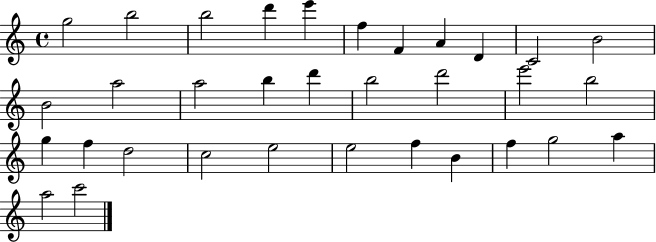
G5/h B5/h B5/h D6/q E6/q F5/q F4/q A4/q D4/q C4/h B4/h B4/h A5/h A5/h B5/q D6/q B5/h D6/h E6/h B5/h G5/q F5/q D5/h C5/h E5/h E5/h F5/q B4/q F5/q G5/h A5/q A5/h C6/h